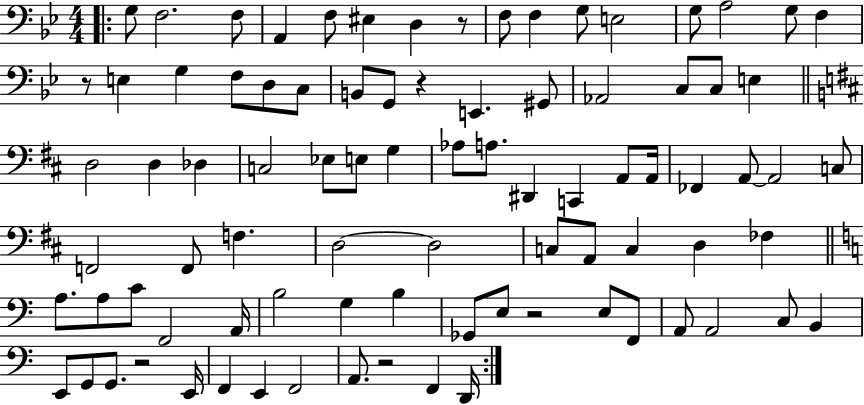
{
  \clef bass
  \numericTimeSignature
  \time 4/4
  \key bes \major
  \repeat volta 2 { \bar ".|:" g8 f2. f8 | a,4 f8 eis4 d4 r8 | f8 f4 g8 e2 | g8 a2 g8 f4 | \break r8 e4 g4 f8 d8 c8 | b,8 g,8 r4 e,4. gis,8 | aes,2 c8 c8 e4 | \bar "||" \break \key d \major d2 d4 des4 | c2 ees8 e8 g4 | aes8 a8. dis,4 c,4 a,8 a,16 | fes,4 a,8~ a,2 c8 | \break f,2 f,8 f4. | d2~ d2 | c8 a,8 c4 d4 fes4 | \bar "||" \break \key c \major a8. a8 c'8 f,2 a,16 | b2 g4 b4 | ges,8 e8 r2 e8 f,8 | a,8 a,2 c8 b,4 | \break e,8 g,8 g,8. r2 e,16 | f,4 e,4 f,2 | a,8. r2 f,4 d,16 | }
}